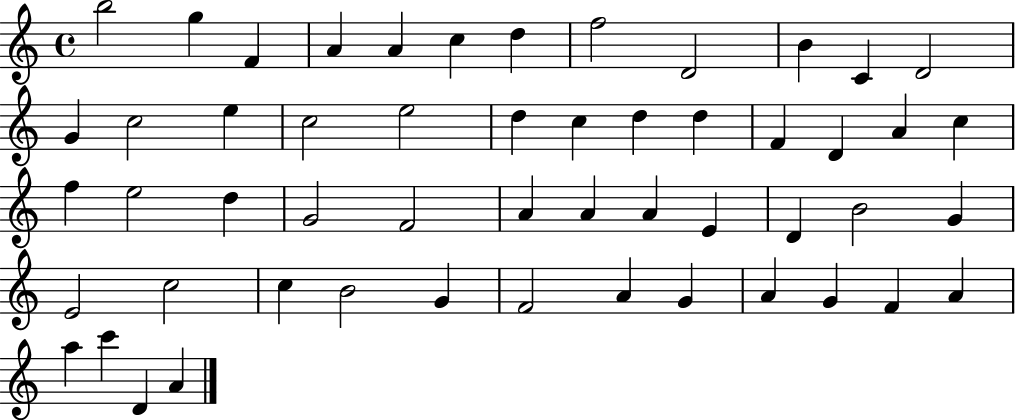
{
  \clef treble
  \time 4/4
  \defaultTimeSignature
  \key c \major
  b''2 g''4 f'4 | a'4 a'4 c''4 d''4 | f''2 d'2 | b'4 c'4 d'2 | \break g'4 c''2 e''4 | c''2 e''2 | d''4 c''4 d''4 d''4 | f'4 d'4 a'4 c''4 | \break f''4 e''2 d''4 | g'2 f'2 | a'4 a'4 a'4 e'4 | d'4 b'2 g'4 | \break e'2 c''2 | c''4 b'2 g'4 | f'2 a'4 g'4 | a'4 g'4 f'4 a'4 | \break a''4 c'''4 d'4 a'4 | \bar "|."
}